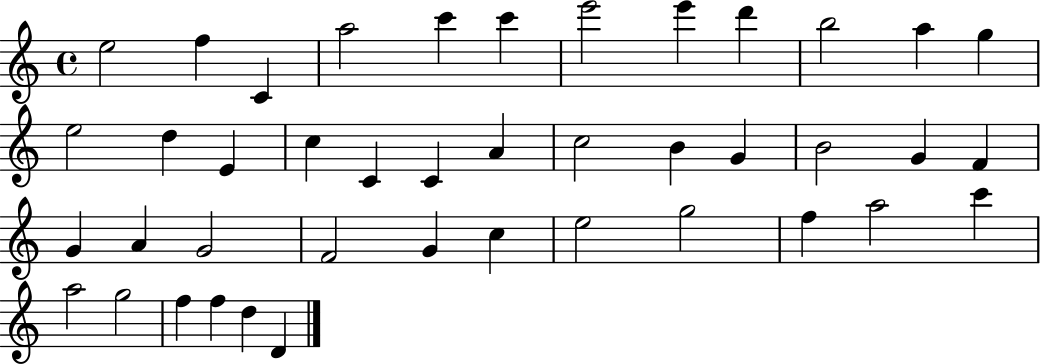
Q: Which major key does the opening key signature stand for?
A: C major